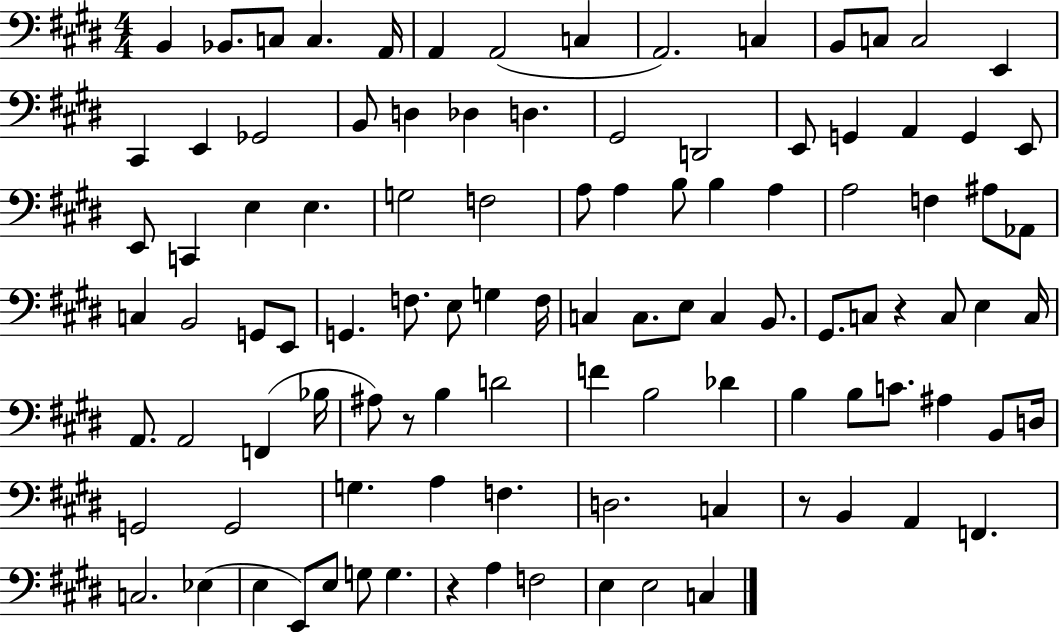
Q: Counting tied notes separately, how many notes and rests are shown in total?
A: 104